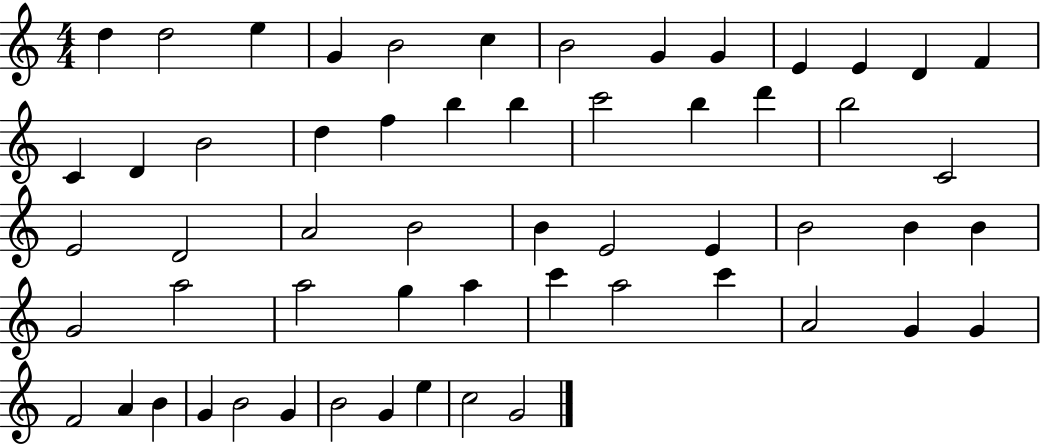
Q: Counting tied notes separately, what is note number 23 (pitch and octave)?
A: D6